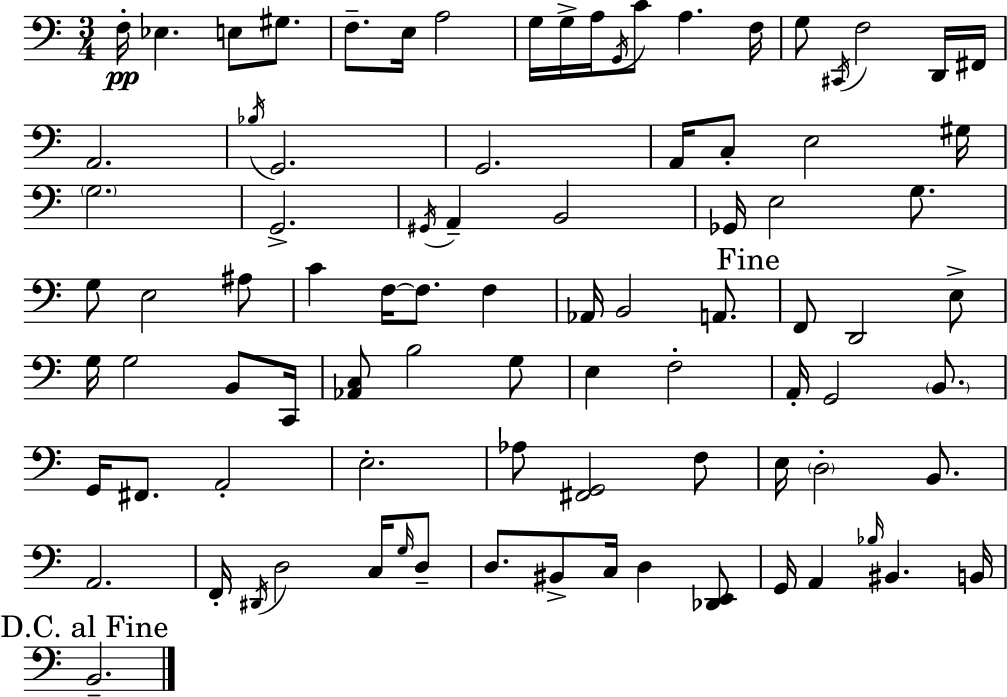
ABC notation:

X:1
T:
M:3/4
L:1/8
K:Am clef=bass
!pp!.F,/2 _E,3 =E, ^G,3/2 | !tenuto!F,3/2 E,/2 A,4 | G,/2 !accent!G,/2 A,/2 {/G,,/2} C A,3 F,/2 | G, {/^C,,/2} F,4 D,,/2 ^F,,/2 |
A,,6 | {/_B,/2} G,,6 | G,,6 | A,,/2 .C, E,4 ^G,/2 |
G,6 | !accent!G,,6 | {/^G,,/2} !tenuto!A,,2 B,,4 | _G,,/2 E,4 =G,3/2 |
G, E,4 ^A, | C2 F,/2- F,3/2 F,2 | _A,,/2 B,,4 =A,,3/2 "^Fine"| F,, D,,4 !accent!E, |
G,/2 G,4 B,, C,,/2 | [_A,,C,] B,4 G, | E,2 .F,4 | .A,,/2 G,,4 B,,3/2 |
G,,/2 ^F,,3/2 .A,,4 | .E,6 | _A, [^F,,G,,]4 =F, | E,/2 .D,4 B,,3/2 |
A,,6 | .F,,/2 {/^D,,/2} =D,4 C,/2 {G,/2} !tenuto!=D, | D,3/2 !accent!^B,, C,/2 D,2 [_D,,E,,] | G,,/2 A,,2 {_B,/2} ^B,,3 =B,,/2 |
!tenuto!B,,6 "^D.C. al Fine"|]